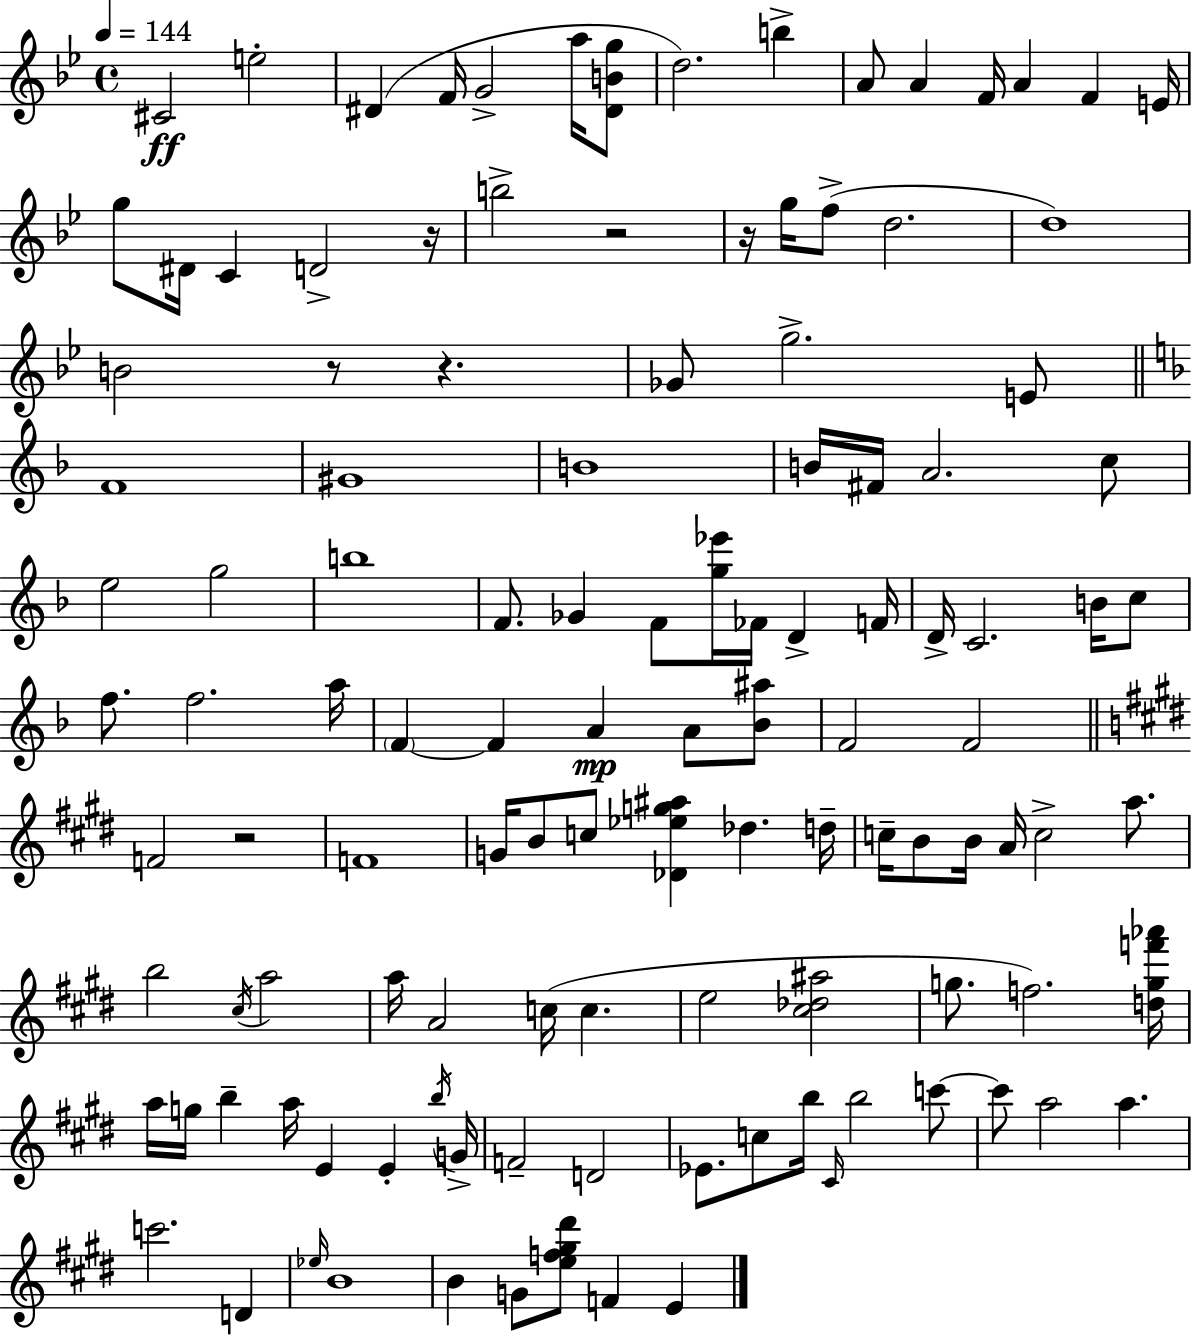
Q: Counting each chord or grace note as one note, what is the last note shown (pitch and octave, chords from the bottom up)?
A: E4